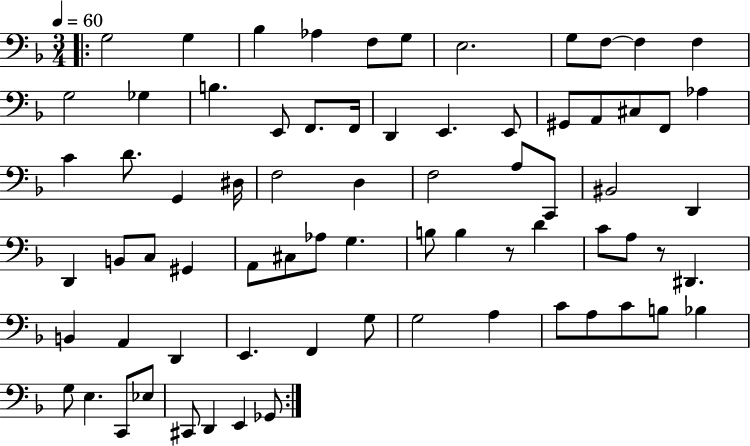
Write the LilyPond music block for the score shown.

{
  \clef bass
  \numericTimeSignature
  \time 3/4
  \key f \major
  \tempo 4 = 60
  \repeat volta 2 { \bar ".|:" g2 g4 | bes4 aes4 f8 g8 | e2. | g8 f8~ f4 f4 | \break g2 ges4 | b4. e,8 f,8. f,16 | d,4 e,4. e,8 | gis,8 a,8 cis8 f,8 aes4 | \break c'4 d'8. g,4 dis16 | f2 d4 | f2 a8 c,8 | bis,2 d,4 | \break d,4 b,8 c8 gis,4 | a,8 cis8 aes8 g4. | b8 b4 r8 d'4 | c'8 a8 r8 dis,4. | \break b,4 a,4 d,4 | e,4. f,4 g8 | g2 a4 | c'8 a8 c'8 b8 bes4 | \break g8 e4. c,8 ees8 | cis,8 d,4 e,4 ges,8 | }
}